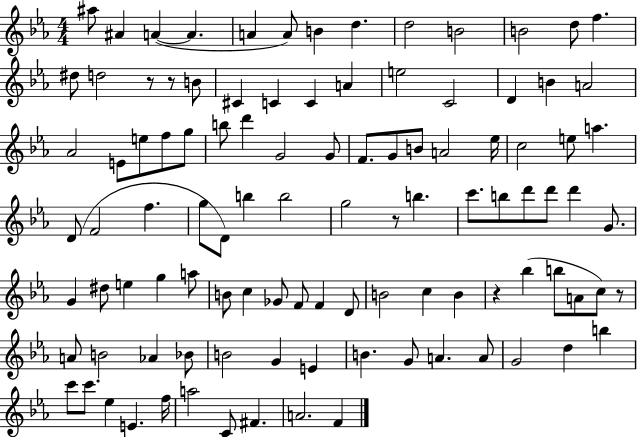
X:1
T:
M:4/4
L:1/8
K:Eb
^a ^A2 (=A2- =A3 | =A2 =A) =B2 d3 | d4 =B4 | =B4 d f3 |
^d =d4 z z =B | ^C2 =C2 =C2 =A2 | =e4 C4 | D2 =B2 =A4 |
A4 =E =e f g | =b d'2 G4 G | F3/2 G =B =A4 e/2 | c4 =e =a3 |
(D F4 f3 | g D) =b2 =b4 | g4 z =b3 | c'3/2 =b d' d' d'2 G3/2 |
G2 ^d =e2 g2 =a | =B c2 _G F F2 D | =B4 c2 =B2 | z2 (b2 =b =A c) z |
=A =B4 _A2 _B | =B4 G2 =E2 | =B3 G =A3 =A | G4 d2 =b2 |
c' c'3/2 e2 =E3 f/2 | =a4 C ^F3 | =A6 F2 |]